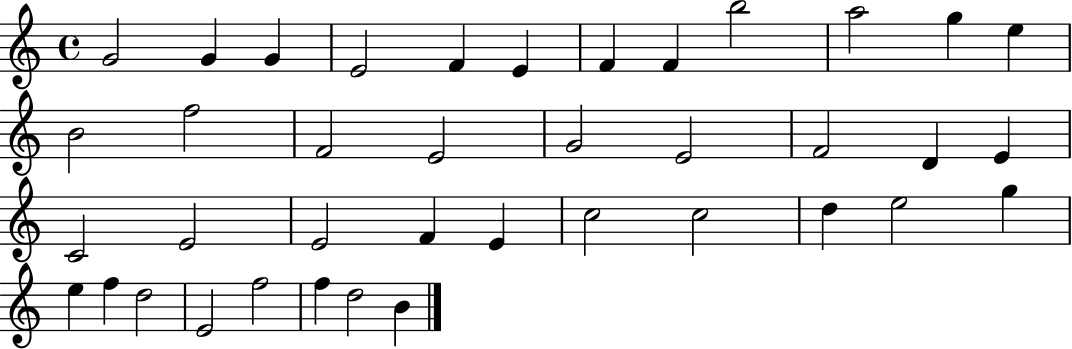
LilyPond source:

{
  \clef treble
  \time 4/4
  \defaultTimeSignature
  \key c \major
  g'2 g'4 g'4 | e'2 f'4 e'4 | f'4 f'4 b''2 | a''2 g''4 e''4 | \break b'2 f''2 | f'2 e'2 | g'2 e'2 | f'2 d'4 e'4 | \break c'2 e'2 | e'2 f'4 e'4 | c''2 c''2 | d''4 e''2 g''4 | \break e''4 f''4 d''2 | e'2 f''2 | f''4 d''2 b'4 | \bar "|."
}